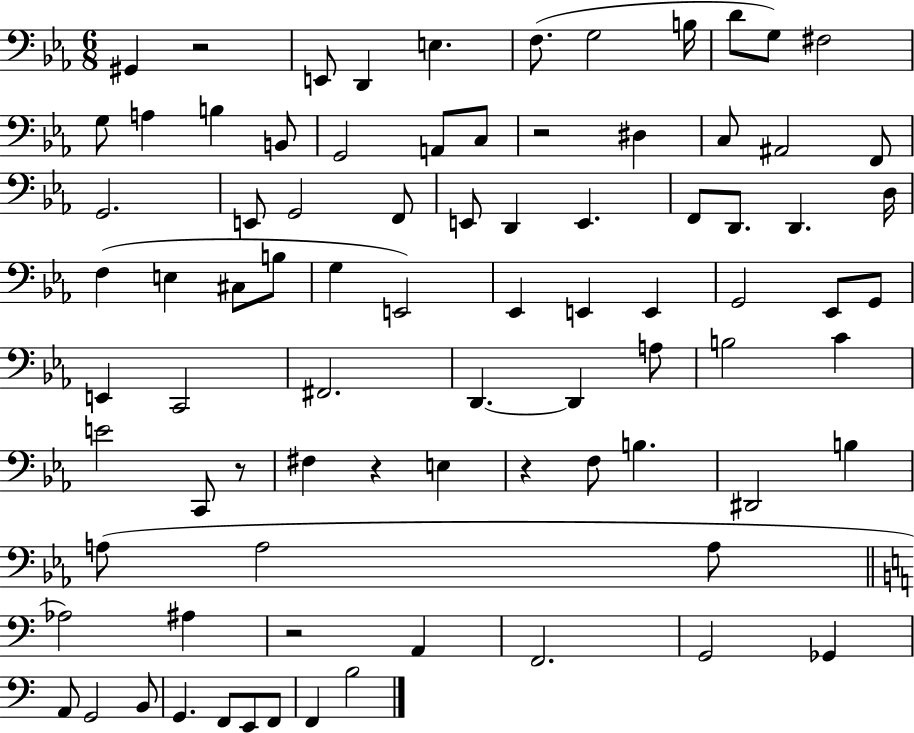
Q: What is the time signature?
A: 6/8